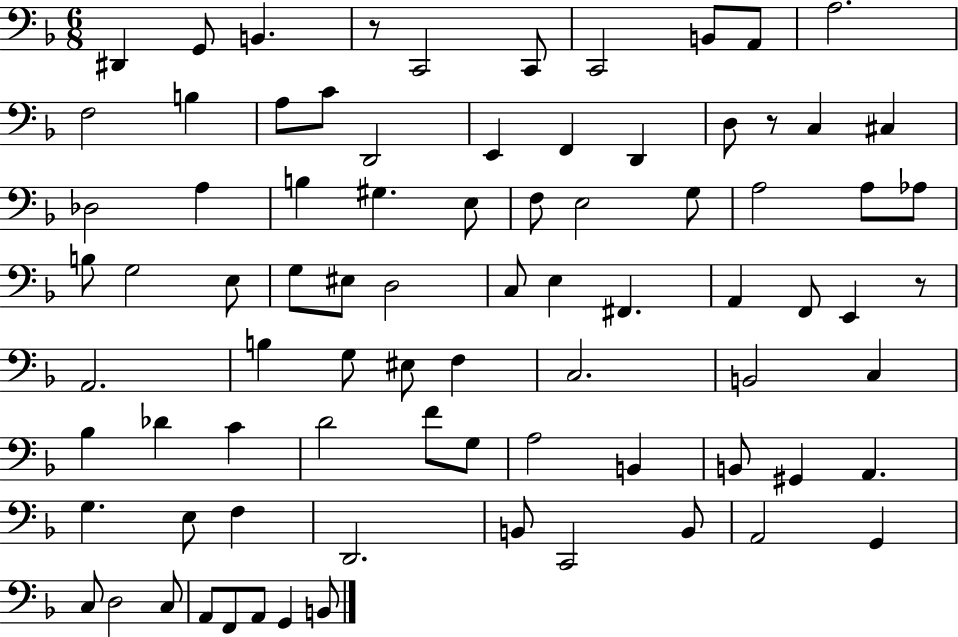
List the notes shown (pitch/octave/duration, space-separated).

D#2/q G2/e B2/q. R/e C2/h C2/e C2/h B2/e A2/e A3/h. F3/h B3/q A3/e C4/e D2/h E2/q F2/q D2/q D3/e R/e C3/q C#3/q Db3/h A3/q B3/q G#3/q. E3/e F3/e E3/h G3/e A3/h A3/e Ab3/e B3/e G3/h E3/e G3/e E#3/e D3/h C3/e E3/q F#2/q. A2/q F2/e E2/q R/e A2/h. B3/q G3/e E#3/e F3/q C3/h. B2/h C3/q Bb3/q Db4/q C4/q D4/h F4/e G3/e A3/h B2/q B2/e G#2/q A2/q. G3/q. E3/e F3/q D2/h. B2/e C2/h B2/e A2/h G2/q C3/e D3/h C3/e A2/e F2/e A2/e G2/q B2/e